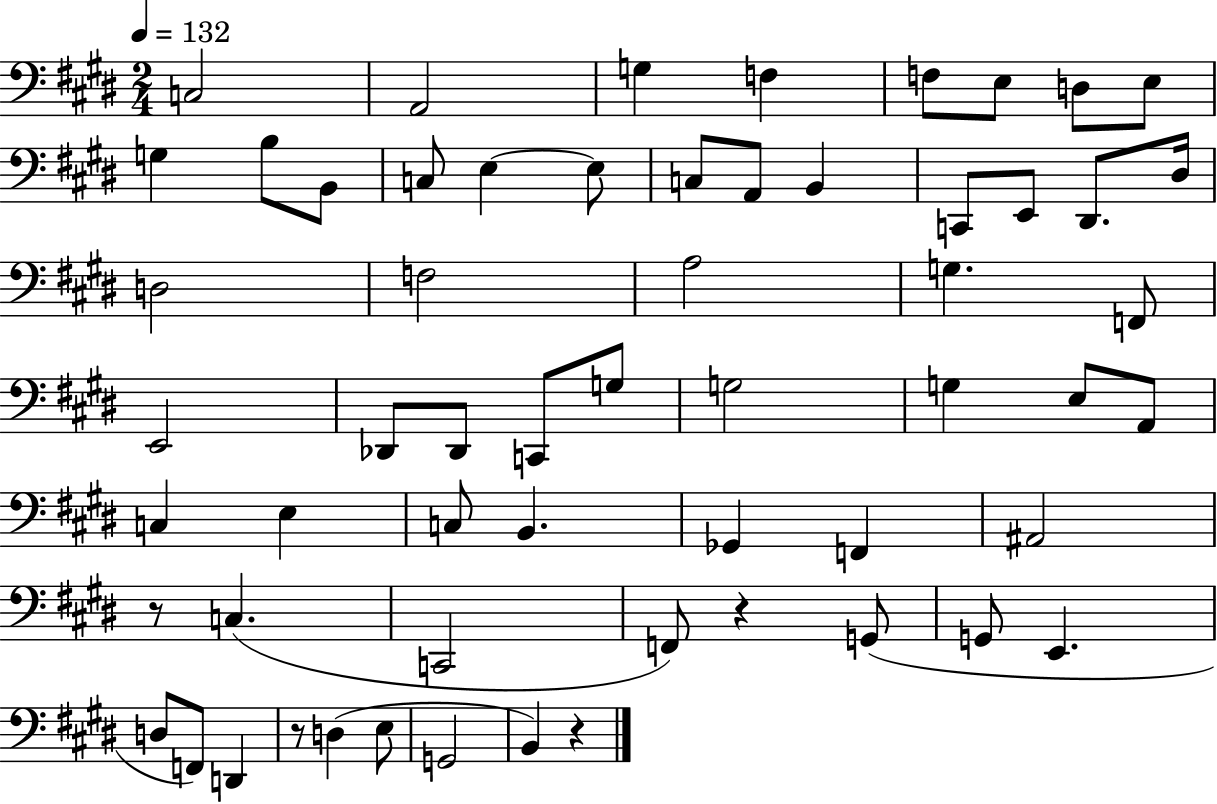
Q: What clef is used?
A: bass